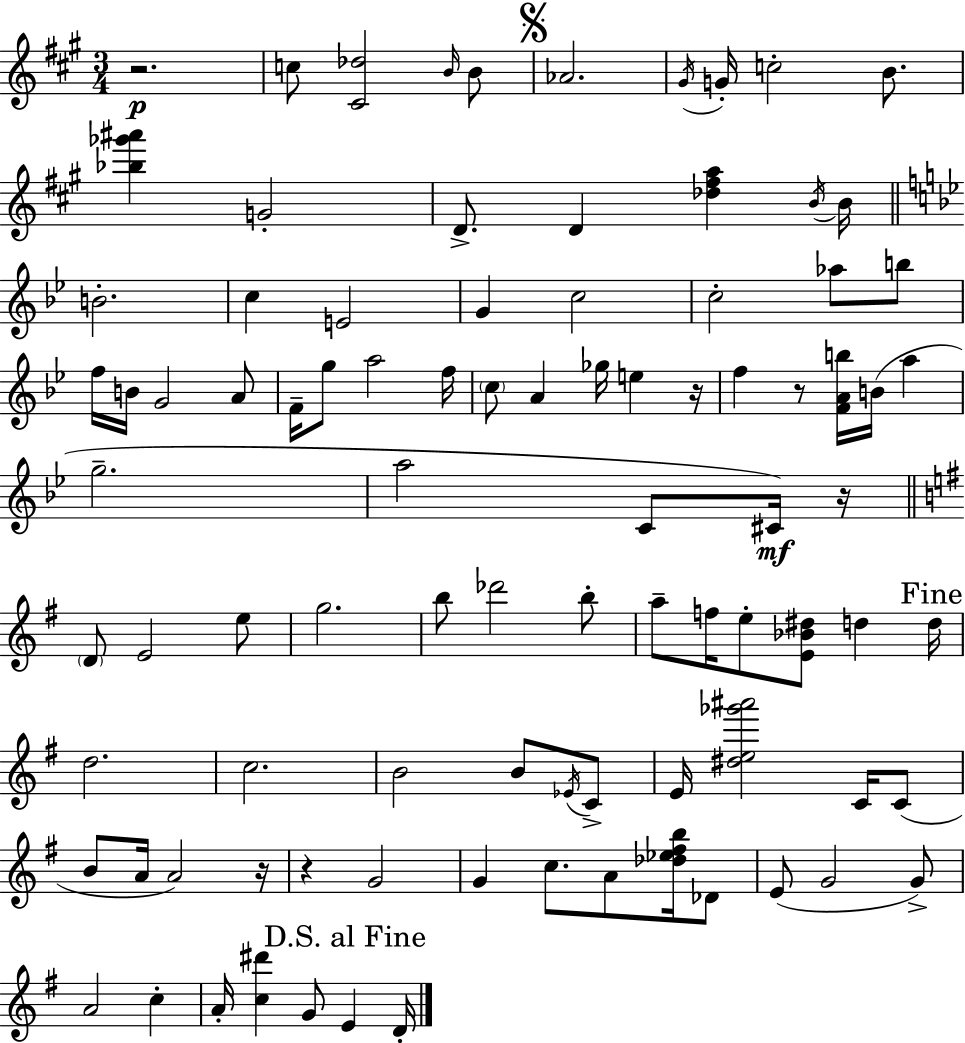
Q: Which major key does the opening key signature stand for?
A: A major